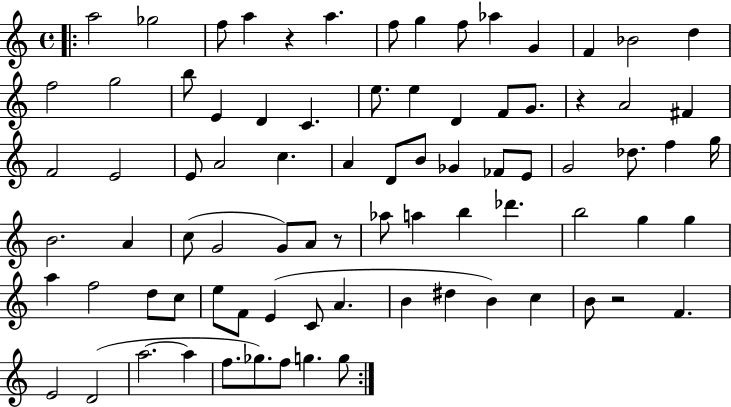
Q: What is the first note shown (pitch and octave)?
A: A5